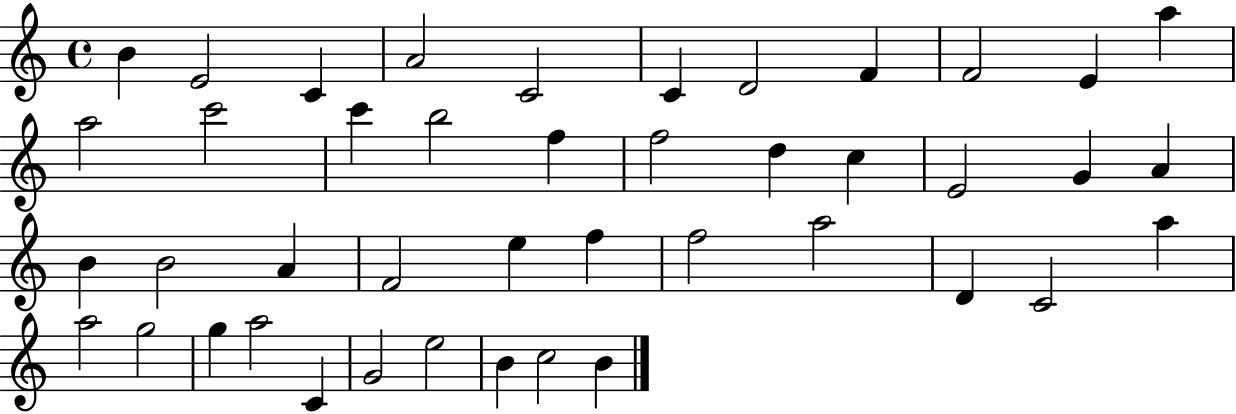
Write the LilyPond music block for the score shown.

{
  \clef treble
  \time 4/4
  \defaultTimeSignature
  \key c \major
  b'4 e'2 c'4 | a'2 c'2 | c'4 d'2 f'4 | f'2 e'4 a''4 | \break a''2 c'''2 | c'''4 b''2 f''4 | f''2 d''4 c''4 | e'2 g'4 a'4 | \break b'4 b'2 a'4 | f'2 e''4 f''4 | f''2 a''2 | d'4 c'2 a''4 | \break a''2 g''2 | g''4 a''2 c'4 | g'2 e''2 | b'4 c''2 b'4 | \break \bar "|."
}